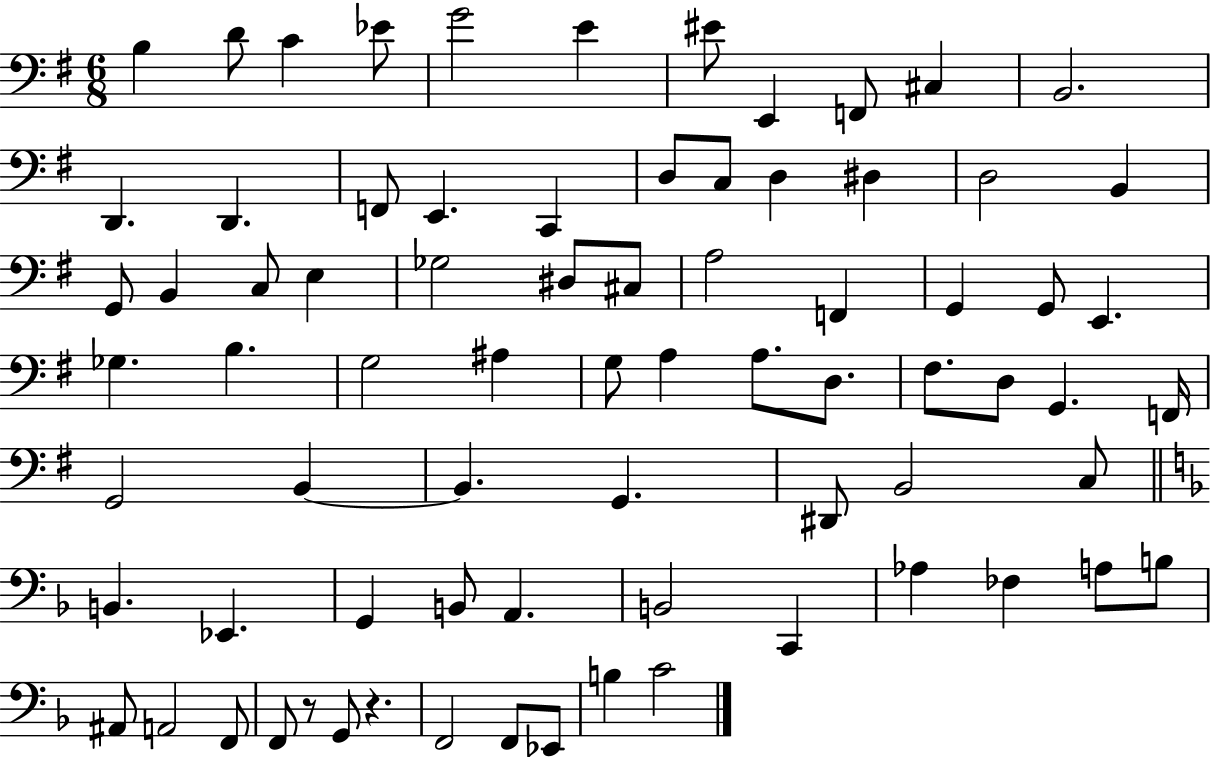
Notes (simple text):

B3/q D4/e C4/q Eb4/e G4/h E4/q E#4/e E2/q F2/e C#3/q B2/h. D2/q. D2/q. F2/e E2/q. C2/q D3/e C3/e D3/q D#3/q D3/h B2/q G2/e B2/q C3/e E3/q Gb3/h D#3/e C#3/e A3/h F2/q G2/q G2/e E2/q. Gb3/q. B3/q. G3/h A#3/q G3/e A3/q A3/e. D3/e. F#3/e. D3/e G2/q. F2/s G2/h B2/q B2/q. G2/q. D#2/e B2/h C3/e B2/q. Eb2/q. G2/q B2/e A2/q. B2/h C2/q Ab3/q Fb3/q A3/e B3/e A#2/e A2/h F2/e F2/e R/e G2/e R/q. F2/h F2/e Eb2/e B3/q C4/h